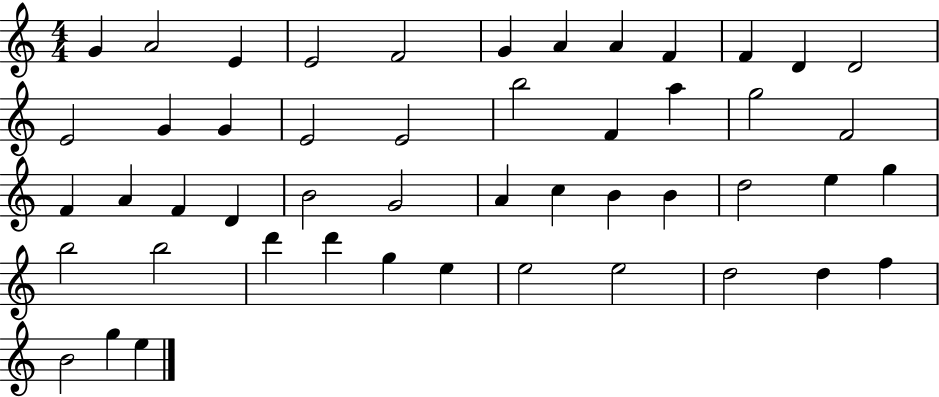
{
  \clef treble
  \numericTimeSignature
  \time 4/4
  \key c \major
  g'4 a'2 e'4 | e'2 f'2 | g'4 a'4 a'4 f'4 | f'4 d'4 d'2 | \break e'2 g'4 g'4 | e'2 e'2 | b''2 f'4 a''4 | g''2 f'2 | \break f'4 a'4 f'4 d'4 | b'2 g'2 | a'4 c''4 b'4 b'4 | d''2 e''4 g''4 | \break b''2 b''2 | d'''4 d'''4 g''4 e''4 | e''2 e''2 | d''2 d''4 f''4 | \break b'2 g''4 e''4 | \bar "|."
}